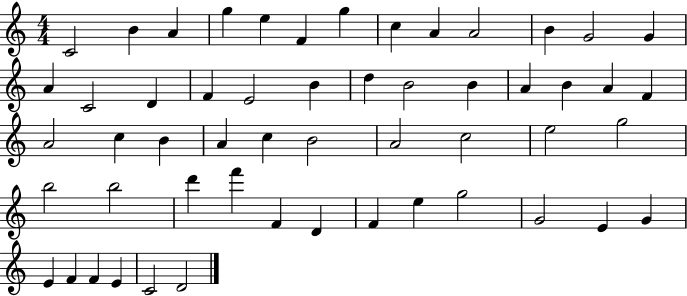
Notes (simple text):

C4/h B4/q A4/q G5/q E5/q F4/q G5/q C5/q A4/q A4/h B4/q G4/h G4/q A4/q C4/h D4/q F4/q E4/h B4/q D5/q B4/h B4/q A4/q B4/q A4/q F4/q A4/h C5/q B4/q A4/q C5/q B4/h A4/h C5/h E5/h G5/h B5/h B5/h D6/q F6/q F4/q D4/q F4/q E5/q G5/h G4/h E4/q G4/q E4/q F4/q F4/q E4/q C4/h D4/h